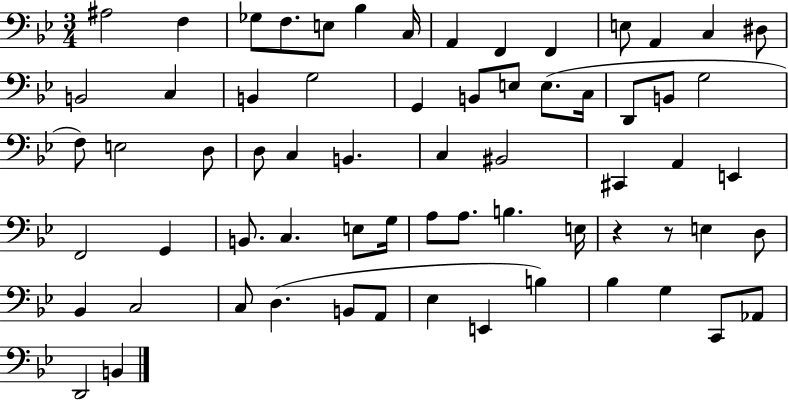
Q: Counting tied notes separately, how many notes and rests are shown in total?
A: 66